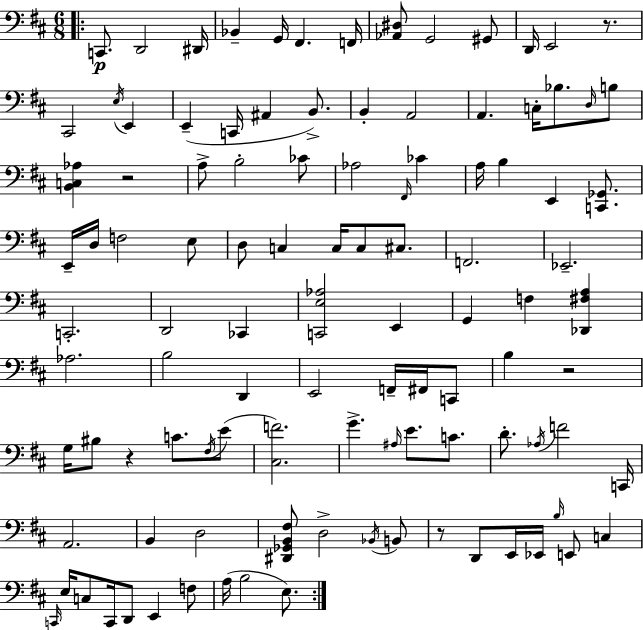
C2/e. D2/h D#2/s Bb2/q G2/s F#2/q. F2/s [Ab2,D#3]/e G2/h G#2/e D2/s E2/h R/e. C#2/h {E3/s} E2/q E2/q C2/s A#2/q B2/e. B2/q A2/h A2/q. C3/s Bb3/e. {D3/s} B3/e [B2,C3,Ab3]/q R/h A3/e B3/h Cb4/e Ab3/h {F#2/s} Cb4/q A3/s B3/q E2/q [C2,Gb2]/e. E2/s D3/s F3/h E3/e D3/e C3/q C3/s C3/e C#3/e. F2/h. Eb2/h. C2/h. D2/h Cb2/q [C2,E3,Ab3]/h E2/q G2/q F3/q [Db2,F#3,A3]/q Ab3/h. B3/h D2/q E2/h F2/s F#2/s C2/e B3/q R/h G3/s B#3/e R/q C4/e. {F#3/s} E4/e [C#3,F4]/h. G4/q. {A#3/s} E4/e. C4/e. D4/e. {Ab3/s} F4/h C2/s A2/h. B2/q D3/h [D#2,Gb2,B2,F#3]/e D3/h {Bb2/s} B2/e R/e D2/e E2/s Eb2/s {B3/s} E2/e C3/q {C2/s} E3/s C3/e C2/s D2/e E2/q F3/e A3/s B3/h E3/e.